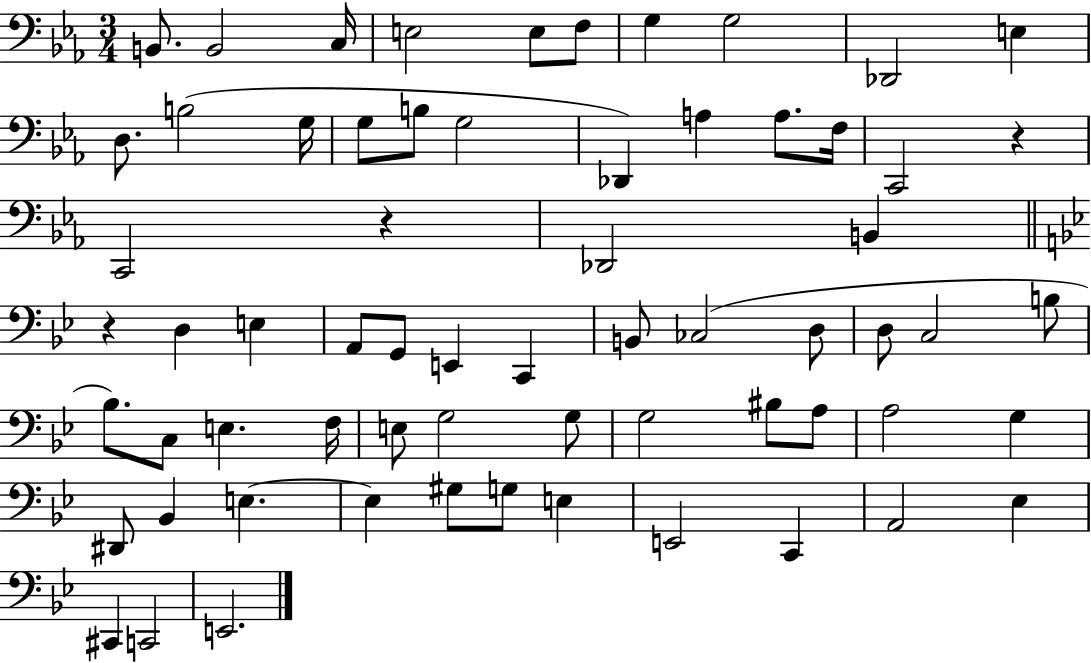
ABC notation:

X:1
T:
M:3/4
L:1/8
K:Eb clef=bass
=B,,3/2 =B,,4 C,/2 | =E,4 =E, F, | G,2 G,4 | _D,,4 =E,2 |
D,3/2 (=B,4 G,/2 | G, =B, G,4 | _D,,2) =A,2 =A,3/2 F,/2 | C,,4 z2 |
C,,4 z2 | _D,,4 =B,,2 ||
K:Bb clef=bass
z2 D,2 =E,2 | A,, G,, =E,,2 C,,2 | =B,, (_C,4 D, | D, C,4 =B, |
B,3/2) C, =E,3 F,/2 | =E, G,4 G, | G,4 ^B, A, | A,4 G,2 |
^D,, B,,2 =E,3- | =E,2 ^G, =G, =E,2 | =E,,4 C,,2 | A,,4 E,2 |
^C,,2 =C,,4 | =E,,6 |]